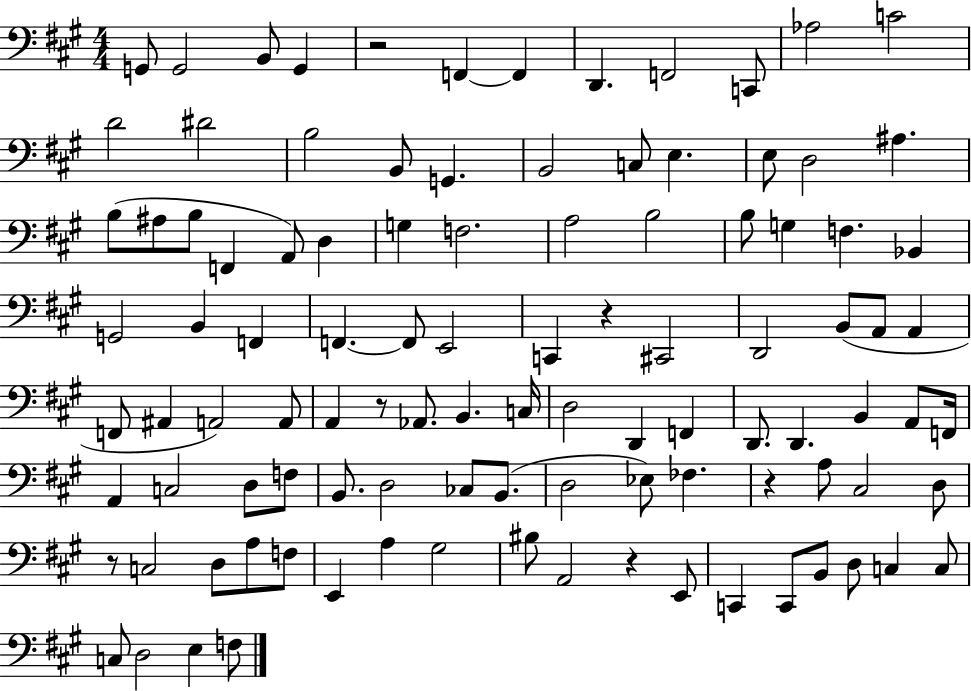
{
  \clef bass
  \numericTimeSignature
  \time 4/4
  \key a \major
  g,8 g,2 b,8 g,4 | r2 f,4~ f,4 | d,4. f,2 c,8 | aes2 c'2 | \break d'2 dis'2 | b2 b,8 g,4. | b,2 c8 e4. | e8 d2 ais4. | \break b8( ais8 b8 f,4 a,8) d4 | g4 f2. | a2 b2 | b8 g4 f4. bes,4 | \break g,2 b,4 f,4 | f,4.~ f,8 e,2 | c,4 r4 cis,2 | d,2 b,8( a,8 a,4 | \break f,8 ais,4 a,2) a,8 | a,4 r8 aes,8. b,4. c16 | d2 d,4 f,4 | d,8. d,4. b,4 a,8 f,16 | \break a,4 c2 d8 f8 | b,8. d2 ces8 b,8.( | d2 ees8) fes4. | r4 a8 cis2 d8 | \break r8 c2 d8 a8 f8 | e,4 a4 gis2 | bis8 a,2 r4 e,8 | c,4 c,8 b,8 d8 c4 c8 | \break c8 d2 e4 f8 | \bar "|."
}